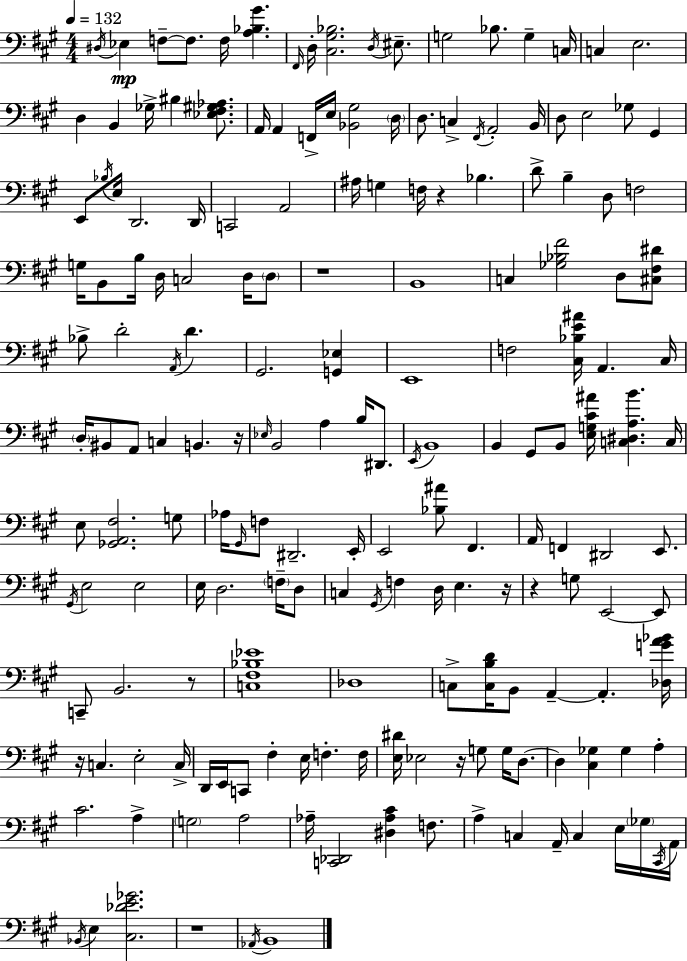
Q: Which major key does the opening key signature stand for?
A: A major